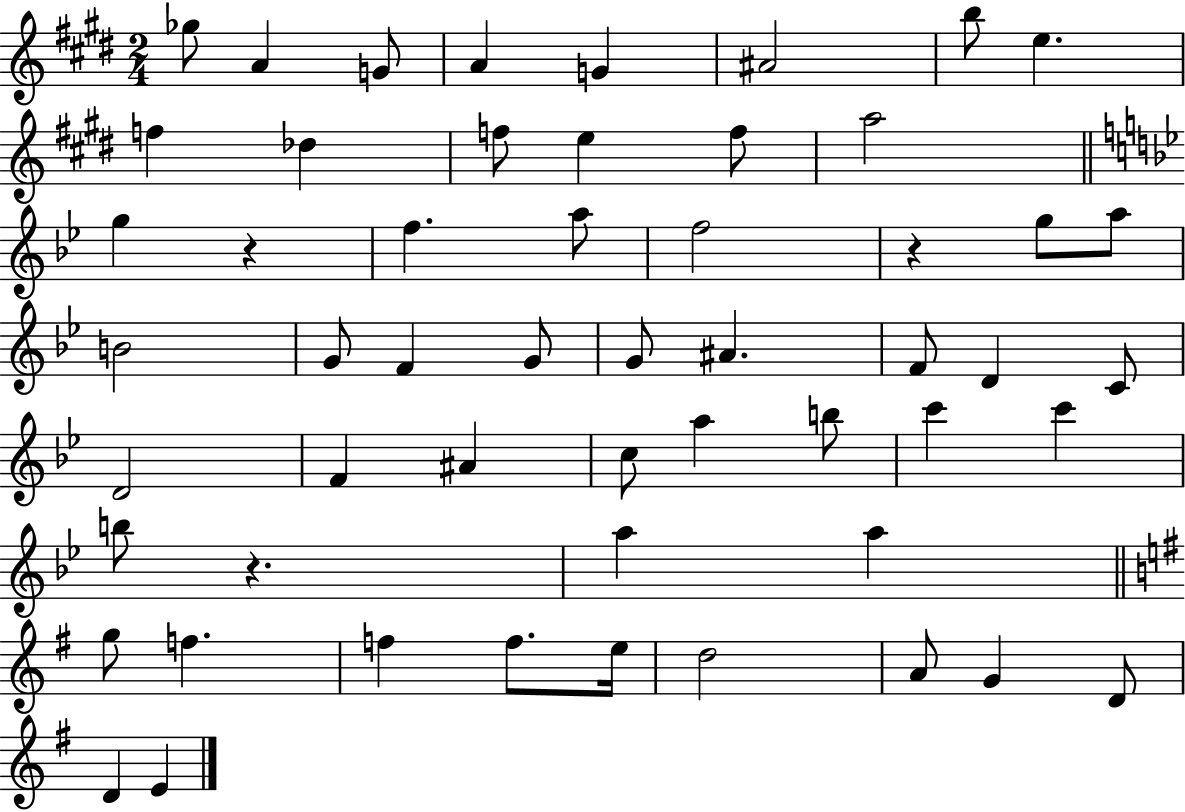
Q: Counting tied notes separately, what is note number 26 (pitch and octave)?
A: A#4